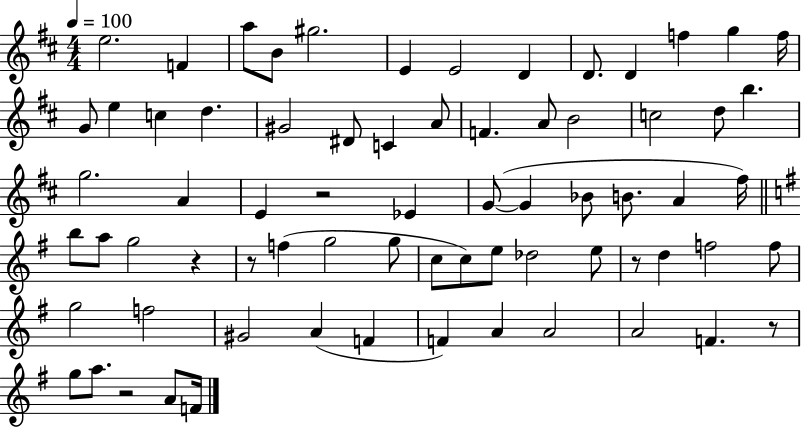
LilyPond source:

{
  \clef treble
  \numericTimeSignature
  \time 4/4
  \key d \major
  \tempo 4 = 100
  e''2. f'4 | a''8 b'8 gis''2. | e'4 e'2 d'4 | d'8. d'4 f''4 g''4 f''16 | \break g'8 e''4 c''4 d''4. | gis'2 dis'8 c'4 a'8 | f'4. a'8 b'2 | c''2 d''8 b''4. | \break g''2. a'4 | e'4 r2 ees'4 | g'8~( g'4 bes'8 b'8. a'4 fis''16) | \bar "||" \break \key g \major b''8 a''8 g''2 r4 | r8 f''4( g''2 g''8 | c''8 c''8) e''8 des''2 e''8 | r8 d''4 f''2 f''8 | \break g''2 f''2 | gis'2 a'4( f'4 | f'4) a'4 a'2 | a'2 f'4. r8 | \break g''8 a''8. r2 a'8 f'16 | \bar "|."
}